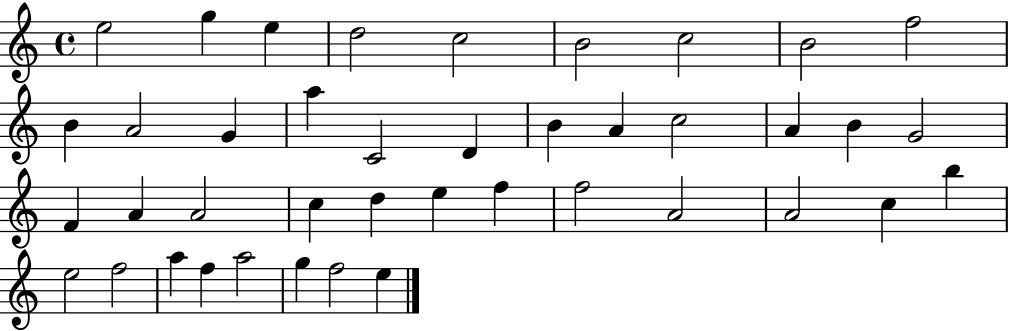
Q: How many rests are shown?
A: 0